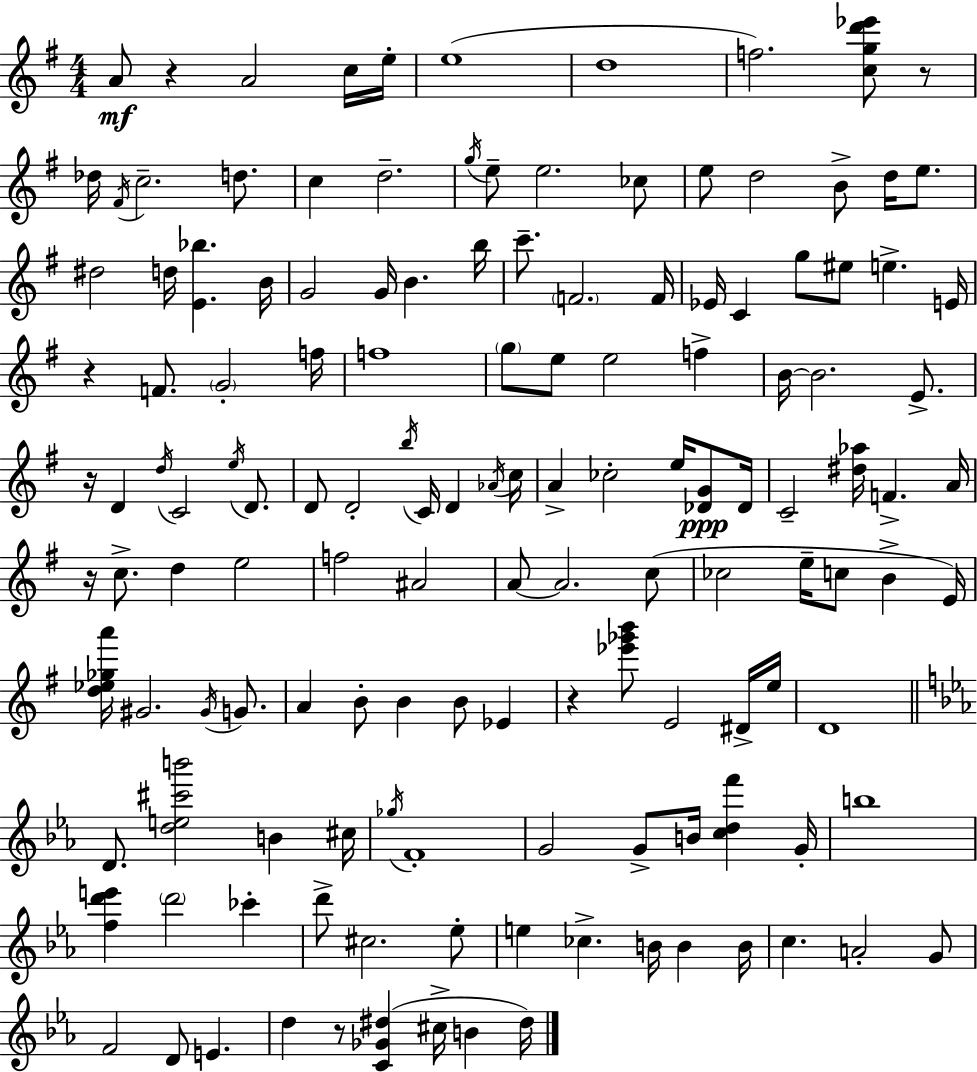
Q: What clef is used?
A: treble